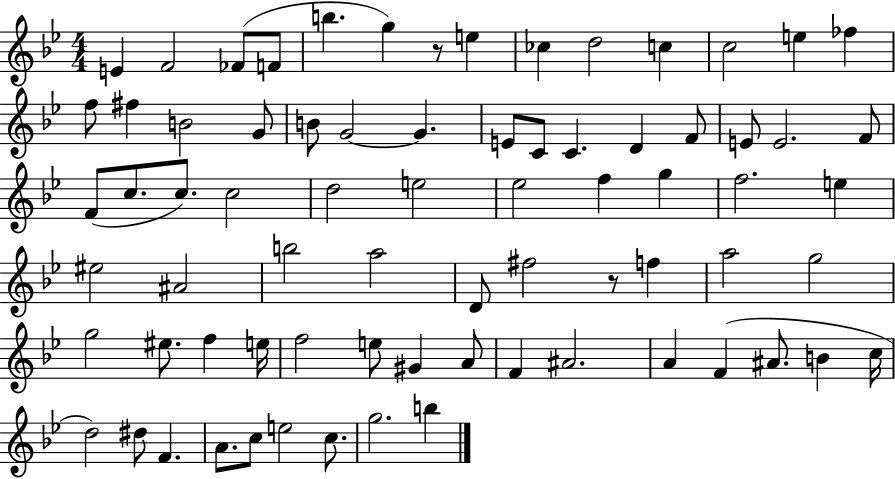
{
  \clef treble
  \numericTimeSignature
  \time 4/4
  \key bes \major
  e'4 f'2 fes'8( f'8 | b''4. g''4) r8 e''4 | ces''4 d''2 c''4 | c''2 e''4 fes''4 | \break f''8 fis''4 b'2 g'8 | b'8 g'2~ g'4. | e'8 c'8 c'4. d'4 f'8 | e'8 e'2. f'8 | \break f'8( c''8. c''8.) c''2 | d''2 e''2 | ees''2 f''4 g''4 | f''2. e''4 | \break eis''2 ais'2 | b''2 a''2 | d'8 fis''2 r8 f''4 | a''2 g''2 | \break g''2 eis''8. f''4 e''16 | f''2 e''8 gis'4 a'8 | f'4 ais'2. | a'4 f'4( ais'8. b'4 c''16 | \break d''2) dis''8 f'4. | a'8. c''8 e''2 c''8. | g''2. b''4 | \bar "|."
}